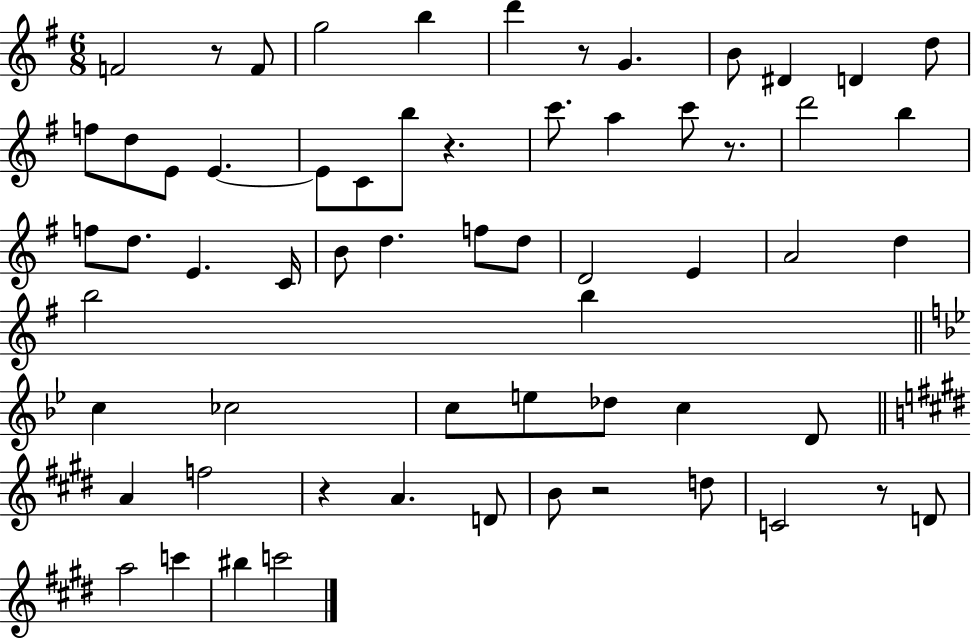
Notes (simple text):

F4/h R/e F4/e G5/h B5/q D6/q R/e G4/q. B4/e D#4/q D4/q D5/e F5/e D5/e E4/e E4/q. E4/e C4/e B5/e R/q. C6/e. A5/q C6/e R/e. D6/h B5/q F5/e D5/e. E4/q. C4/s B4/e D5/q. F5/e D5/e D4/h E4/q A4/h D5/q B5/h B5/q C5/q Cb5/h C5/e E5/e Db5/e C5/q D4/e A4/q F5/h R/q A4/q. D4/e B4/e R/h D5/e C4/h R/e D4/e A5/h C6/q B#5/q C6/h